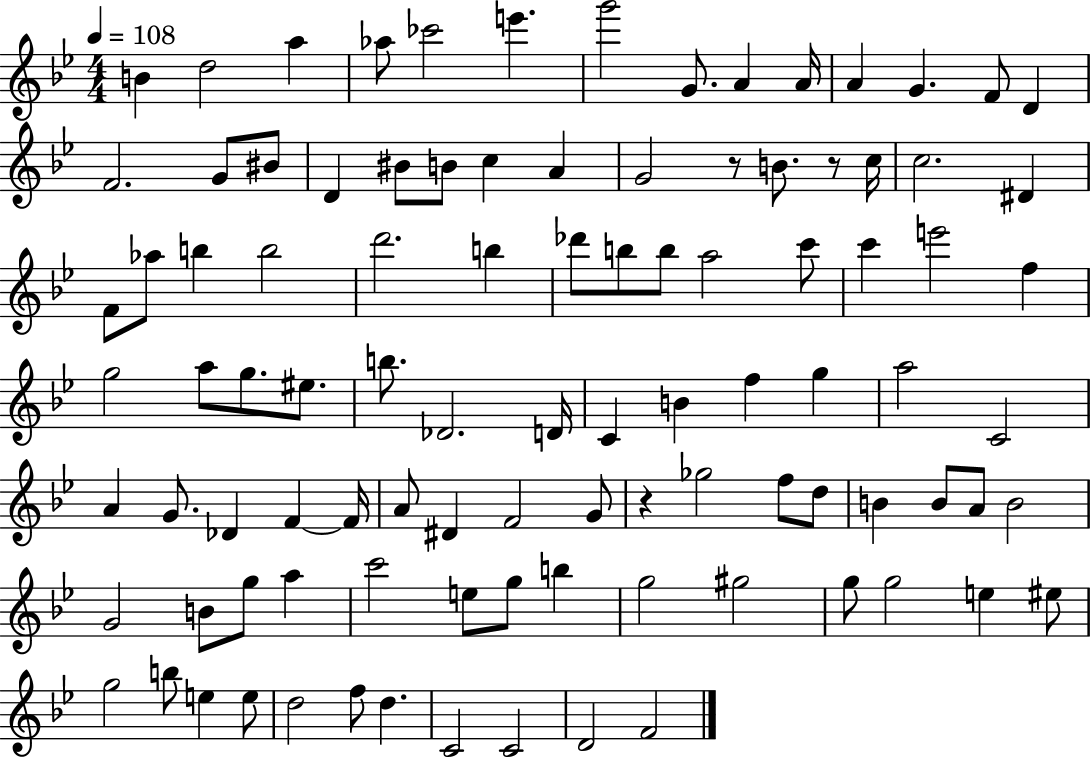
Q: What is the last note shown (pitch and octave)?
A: F4